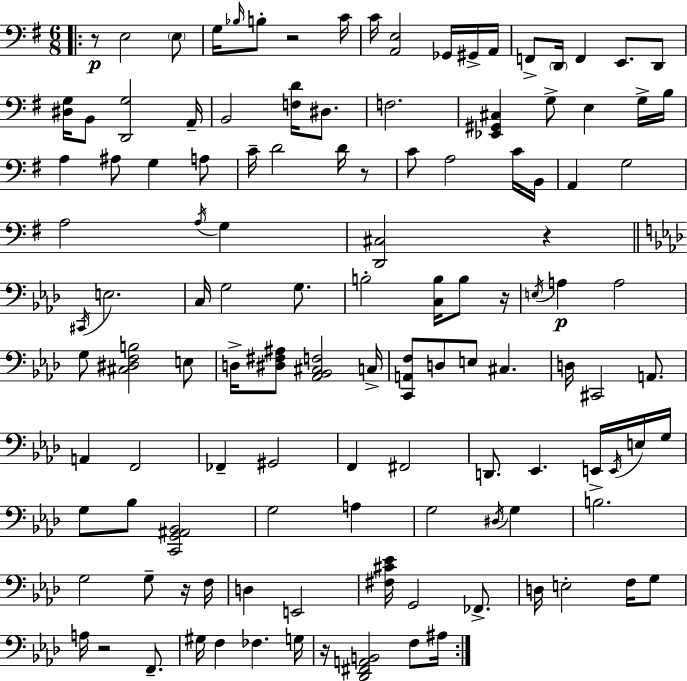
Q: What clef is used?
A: bass